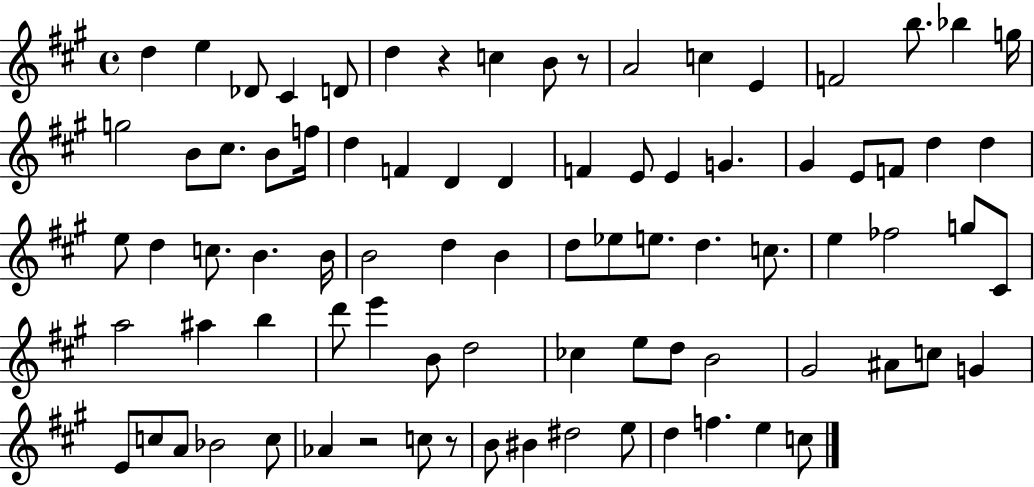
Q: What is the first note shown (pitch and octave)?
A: D5